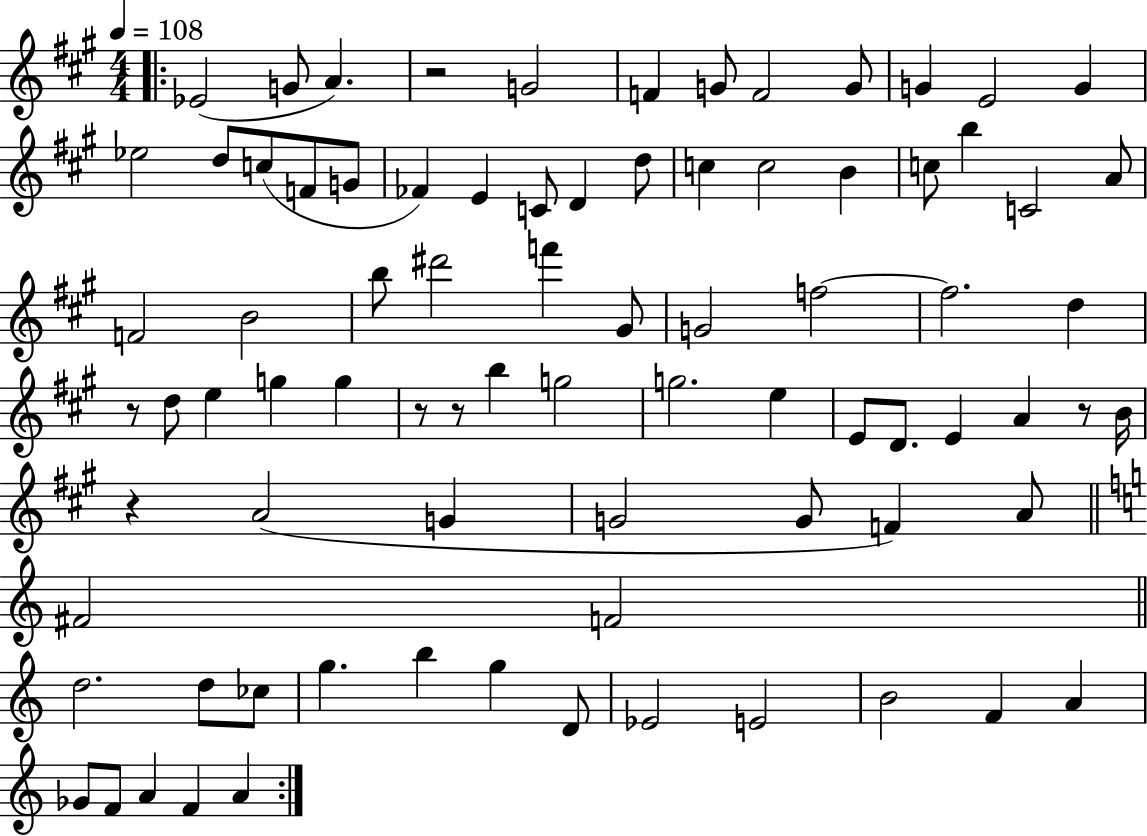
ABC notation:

X:1
T:
M:4/4
L:1/8
Q:1/4=108
K:A
|: (_E4 =G A3) | z4 =G4 | =F2 =G =F4 =G | =G2 E4 =G2 |
_e4 d (=c =F =G | _F2) E2 =C D2 d | =c2 =c4 B2 | =c b2 =C4 A |
=F4 B4 | b ^d'4 =f'2 G | =G4 =f4- | =f6 d2 |
z d e2 =g2 =g2 | z z b2 =g4 | =g6 e2 | E D3/2 E2 A2 z B/2 |
z2 (A4 =G2 | =G4 =G =F2) A ||
K:Am
^F4 =F4 ||
K:C
d6 d _c | g3 b2 g2 D | _E4 =E4 | B4 F2 A2 |
_G F A2 F2 A2 :|